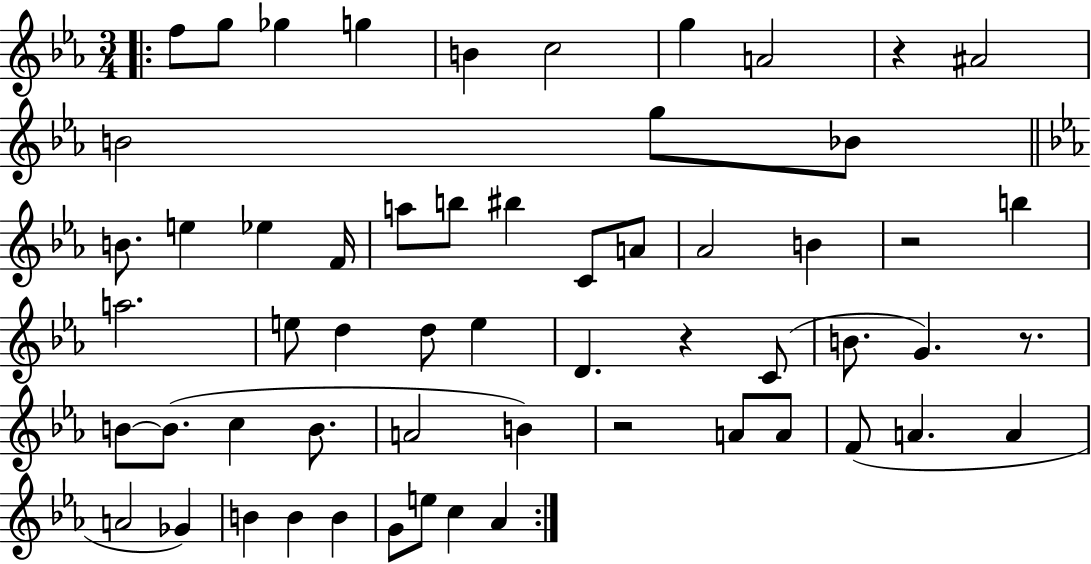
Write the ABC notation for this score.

X:1
T:
M:3/4
L:1/8
K:Eb
|: f g _g2 =g2 | =B2 c4 | g2 =A4 | z2 ^A4 |
=B4 g _B ||
K:Eb
=B3/2 =e2 _e2 F/2 | =a =b ^b2 C =A | A4 =B2 | z4 =b2 |
=a6 | =e d2 d =e2 | D3 z2 (C | =B3/2 G3) z3/2 |
=B- (=B3/2 c2 =B3/2 | =A4 =B2) | z4 =A =A | (F =A3 =A2 |
=A4 _G2) | =B2 =B2 =B2 | G =e c2 A2 :|